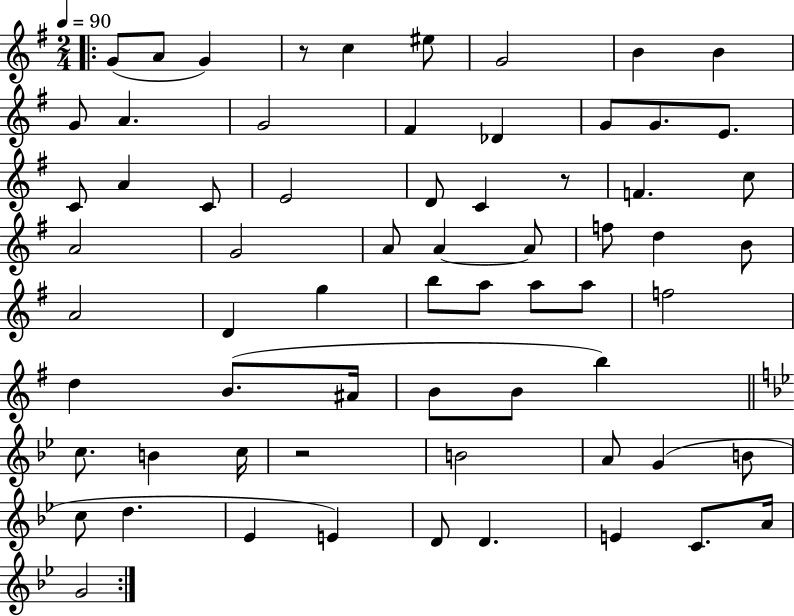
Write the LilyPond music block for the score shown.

{
  \clef treble
  \numericTimeSignature
  \time 2/4
  \key g \major
  \tempo 4 = 90
  \repeat volta 2 { \bar ".|:" g'8( a'8 g'4) | r8 c''4 eis''8 | g'2 | b'4 b'4 | \break g'8 a'4. | g'2 | fis'4 des'4 | g'8 g'8. e'8. | \break c'8 a'4 c'8 | e'2 | d'8 c'4 r8 | f'4. c''8 | \break a'2 | g'2 | a'8 a'4~ a'8 | f''8 d''4 b'8 | \break a'2 | d'4 g''4 | b''8 a''8 a''8 a''8 | f''2 | \break d''4 b'8.( ais'16 | b'8 b'8 b''4) | \bar "||" \break \key g \minor c''8. b'4 c''16 | r2 | b'2 | a'8 g'4( b'8 | \break c''8 d''4. | ees'4 e'4) | d'8 d'4. | e'4 c'8. a'16 | \break g'2 | }
}